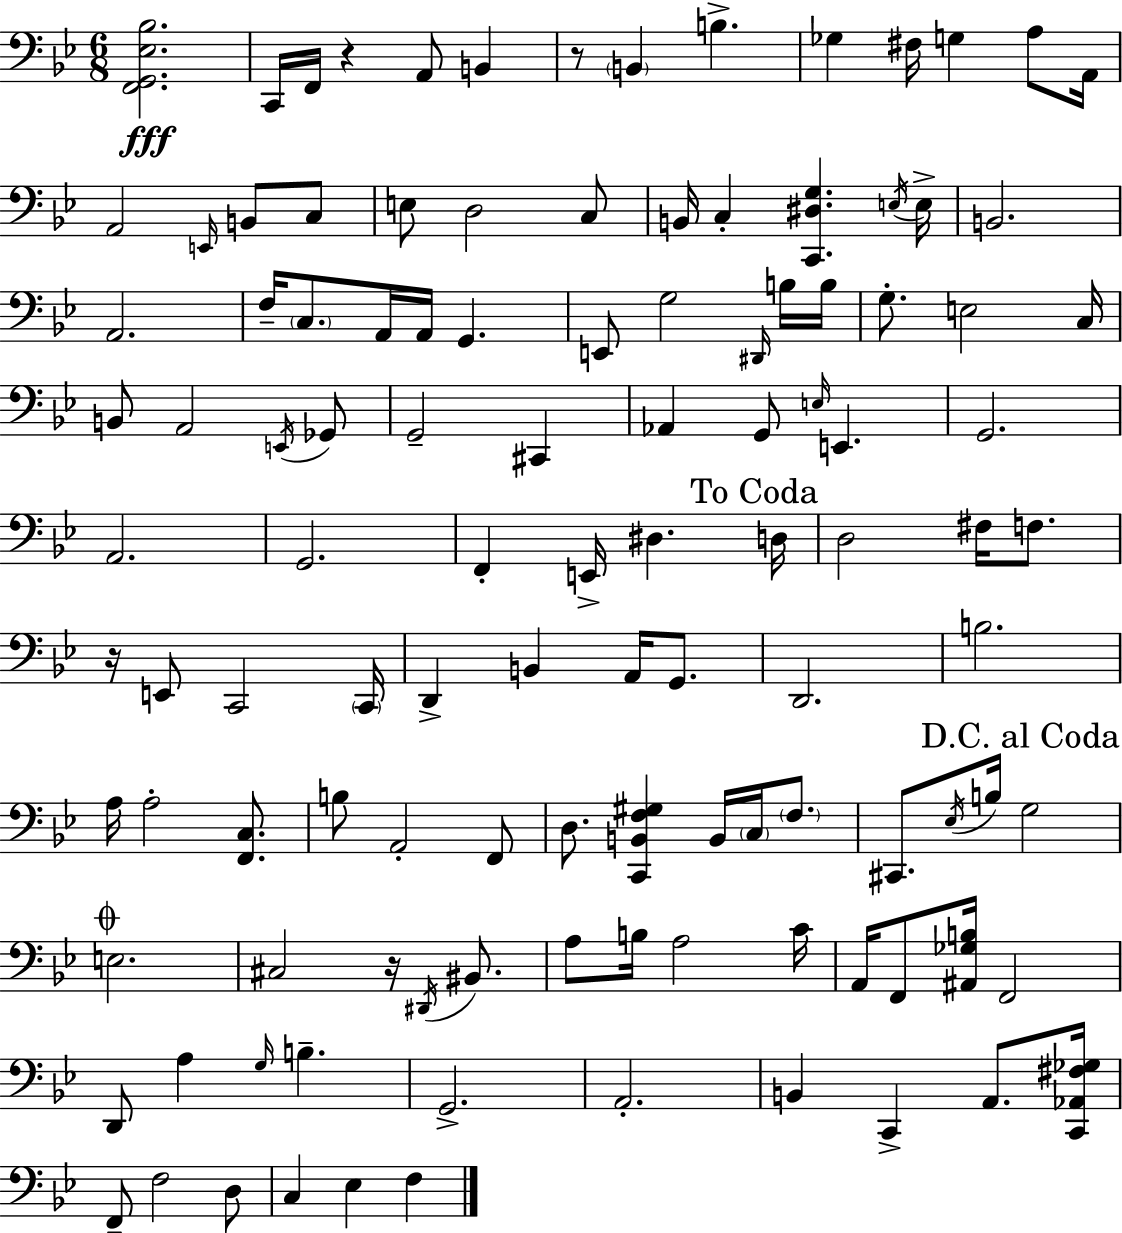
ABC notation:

X:1
T:
M:6/8
L:1/8
K:Bb clef=bass
!fff![F,,G,,E,B,]6 | C,,/2 F,,/2 z2 A,, =B,,2 | z =B,,2 !accent!=B,3 | _G,2 ^F,/2 =G,2 A, A,,/2 |
A,,4 {=E,,/2} =B,, C, | =E, D,4 C, | =B,,/2 .C,2 [C,,^D,G,]3 {/=E,/2} !accent!=E,/2 | =B,,6 |
A,,6 | !tenuto!F,/2 C,3/2 A,,/2 A,,/2 G,,3 | =E,, G,4 {^D,,/2} =B,/2 =B,/2 | .G,3/2 =E,4 C,/2 |
=B,, A,,4 {/=E,,/2} _G,, | !tenuto!G,,4 ^C,,2 | _A,,2 G,, {=E,/2} =E,,3 | G,,6 |
A,,6 | G,,6 | .F,,2 !accent!=E,,/2 ^D,3 =D,/2 "^To Coda"| D,4 ^F,/2 =F,3/2 |
z/2 =E,, C,,4 C,,/2 | !accent!D,,2 =B,,2 A,,/2 G,,3/2 | D,,6 | =B,6 |
A,/2 .A,4 [F,,C,]3/2 | =B, .A,,4 F,, | D,3/2 [C,,=B,,F,^G,]2 =B,,/2 C,/2 F,3/2 | ^C,,3/2 {/E,/2} =B,/2 G,4 "^D.C. al Coda"|
!coda!=E,6 | ^C,4 z/2 {/^D,,/2} ^B,,3/2 | A, =B,/2 A,4 C/2 | A,,/2 F,, [^A,,_G,=B,]/2 F,,4 |
D,, A,2 {G,/2} !tenuto!=B,3 | !accent!G,,6 | .A,,6 | =B,,2 !accent!C,,2 A,,3/2 [C,,_A,,^F,_G,]/2 |
!tenuto!F,, F,4 D, | C,2 E,2 F,2 |]